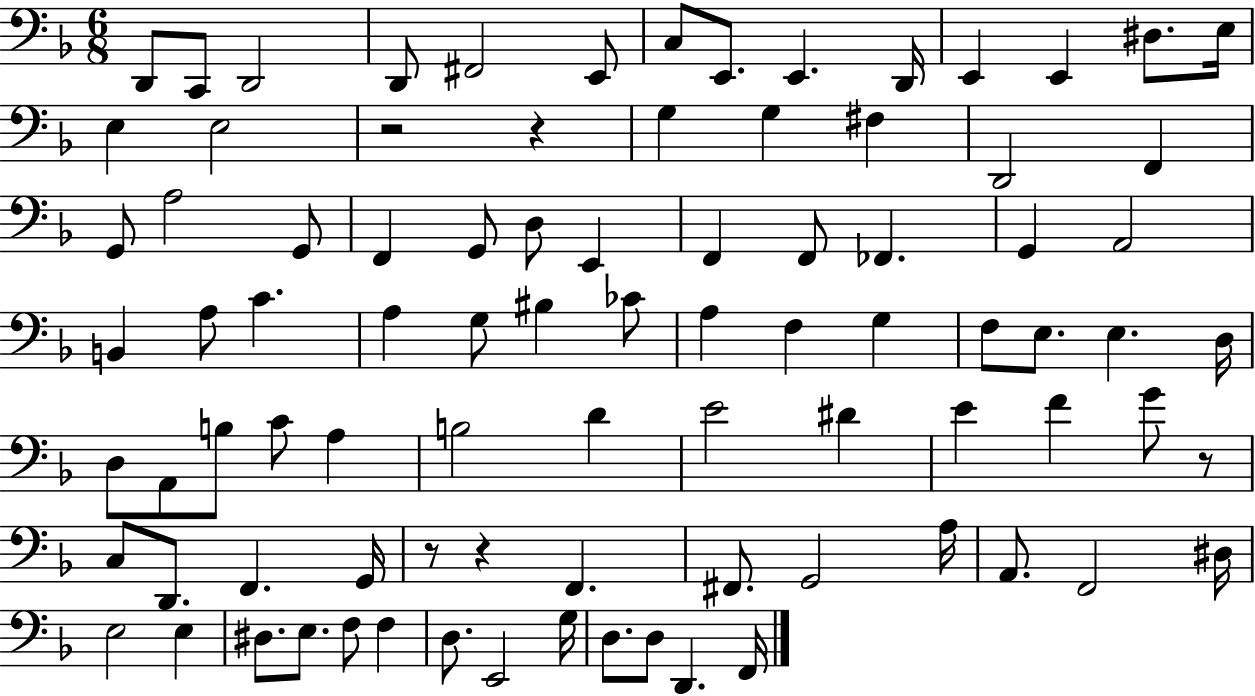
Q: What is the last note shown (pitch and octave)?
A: F2